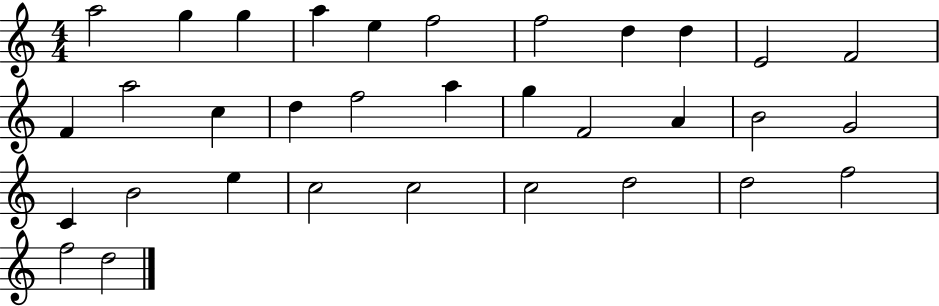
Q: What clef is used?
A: treble